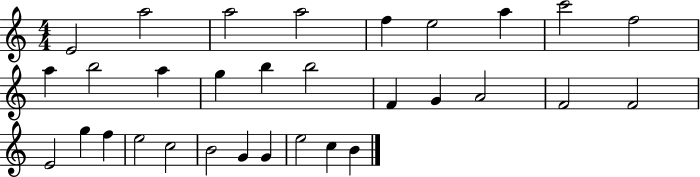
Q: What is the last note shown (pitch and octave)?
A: B4